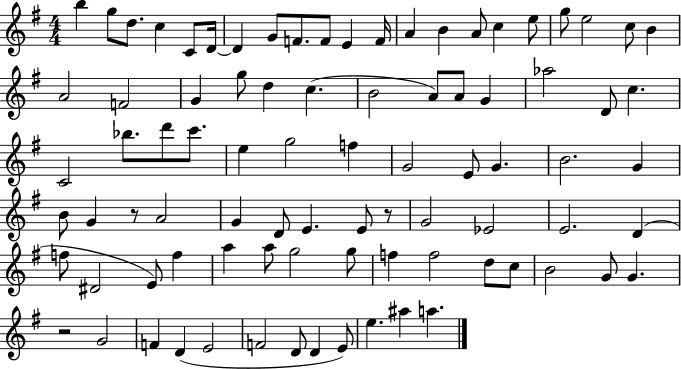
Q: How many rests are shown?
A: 3